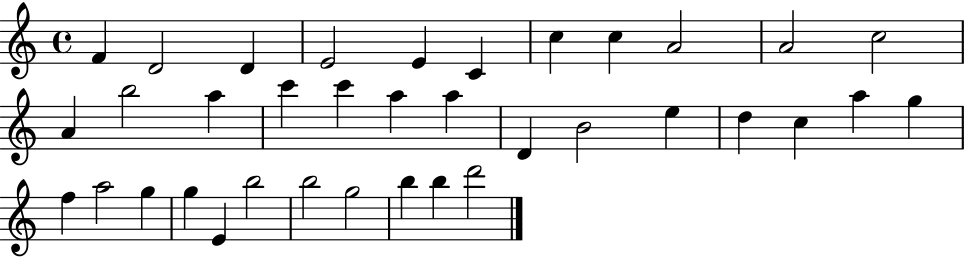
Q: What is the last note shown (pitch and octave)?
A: D6